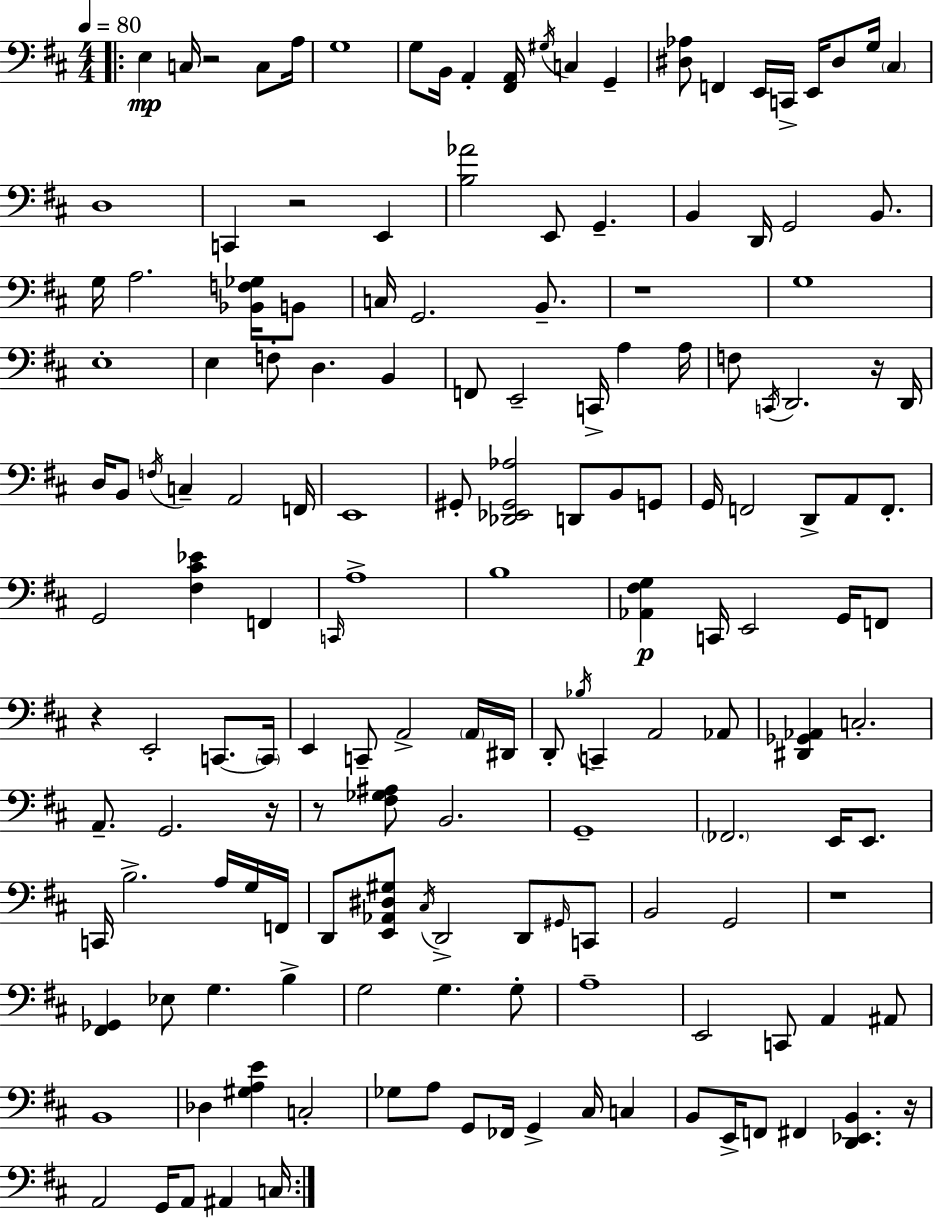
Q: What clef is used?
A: bass